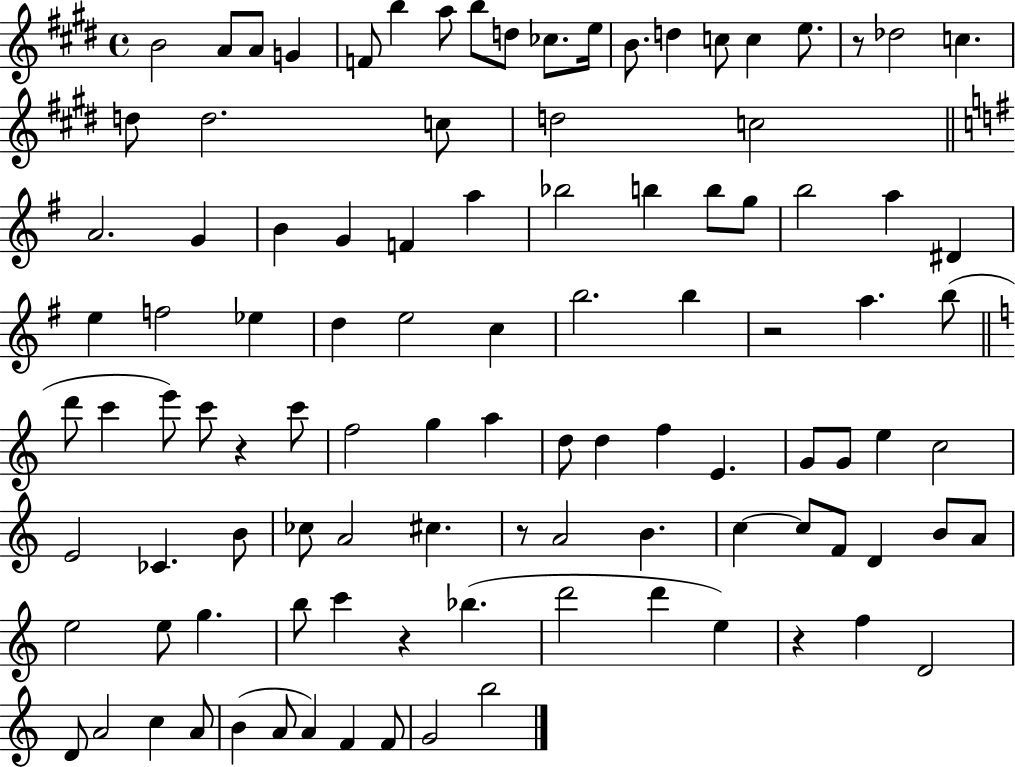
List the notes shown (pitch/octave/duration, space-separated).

B4/h A4/e A4/e G4/q F4/e B5/q A5/e B5/e D5/e Cb5/e. E5/s B4/e. D5/q C5/e C5/q E5/e. R/e Db5/h C5/q. D5/e D5/h. C5/e D5/h C5/h A4/h. G4/q B4/q G4/q F4/q A5/q Bb5/h B5/q B5/e G5/e B5/h A5/q D#4/q E5/q F5/h Eb5/q D5/q E5/h C5/q B5/h. B5/q R/h A5/q. B5/e D6/e C6/q E6/e C6/e R/q C6/e F5/h G5/q A5/q D5/e D5/q F5/q E4/q. G4/e G4/e E5/q C5/h E4/h Cb4/q. B4/e Cb5/e A4/h C#5/q. R/e A4/h B4/q. C5/q C5/e F4/e D4/q B4/e A4/e E5/h E5/e G5/q. B5/e C6/q R/q Bb5/q. D6/h D6/q E5/q R/q F5/q D4/h D4/e A4/h C5/q A4/e B4/q A4/e A4/q F4/q F4/e G4/h B5/h